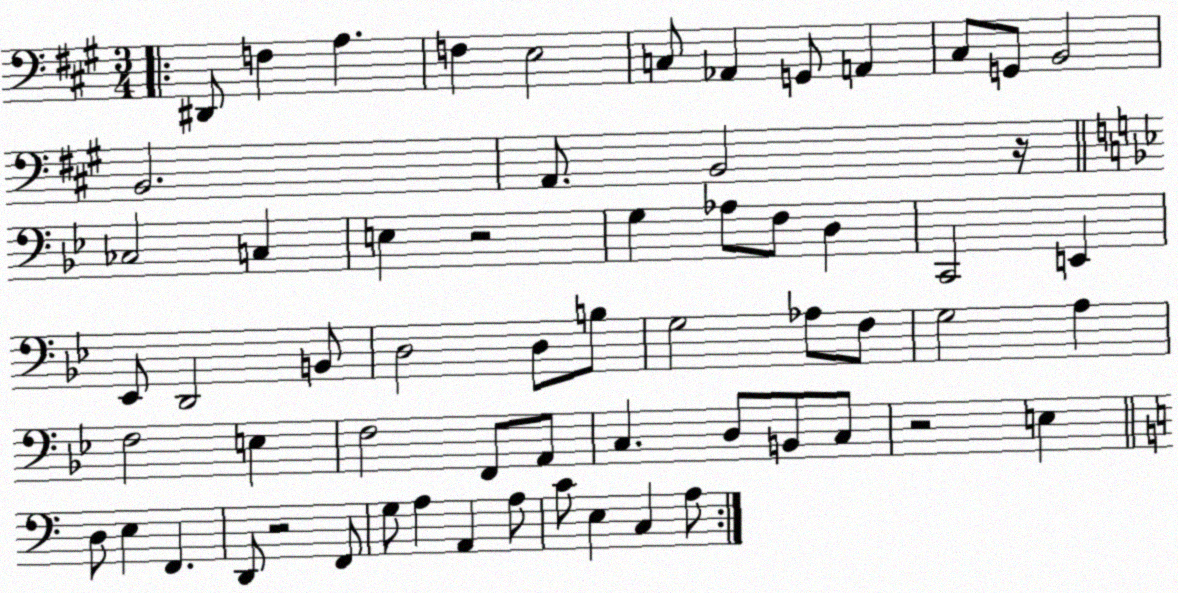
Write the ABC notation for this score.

X:1
T:
M:3/4
L:1/8
K:A clef=bass
|: ^D,, =F,2 A,3 | =F,2 E,4 | =C, _A,,2 =G,, =A,,2 | C, =G,, B,,4 |
B,,6 | A,,3/2 B,,4 z/2 ||
K:Bb clef=bass
_C,4 =C,2 | =E,2 z4 | G,2 _A, F, D,2 | C,,4 =E,,2 |
E,, D,,4 =B,, | D,4 D, =B, | G,4 _A, F, | G,4 A,2 |
F,4 =E,2 | F,4 F,, A,, | C,3 D, =B,, C, | z4 =E,2 ||
K:Am clef=bass
D, E,2 F,,3 | D,, z4 F,, | G, A,2 A,,2 A, | C E,2 C,2 A, :|